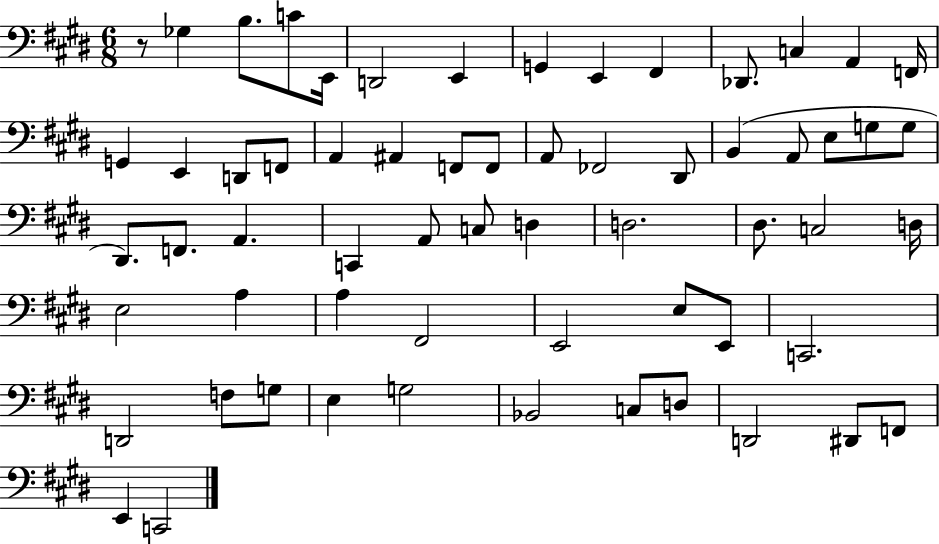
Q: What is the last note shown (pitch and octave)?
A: C2